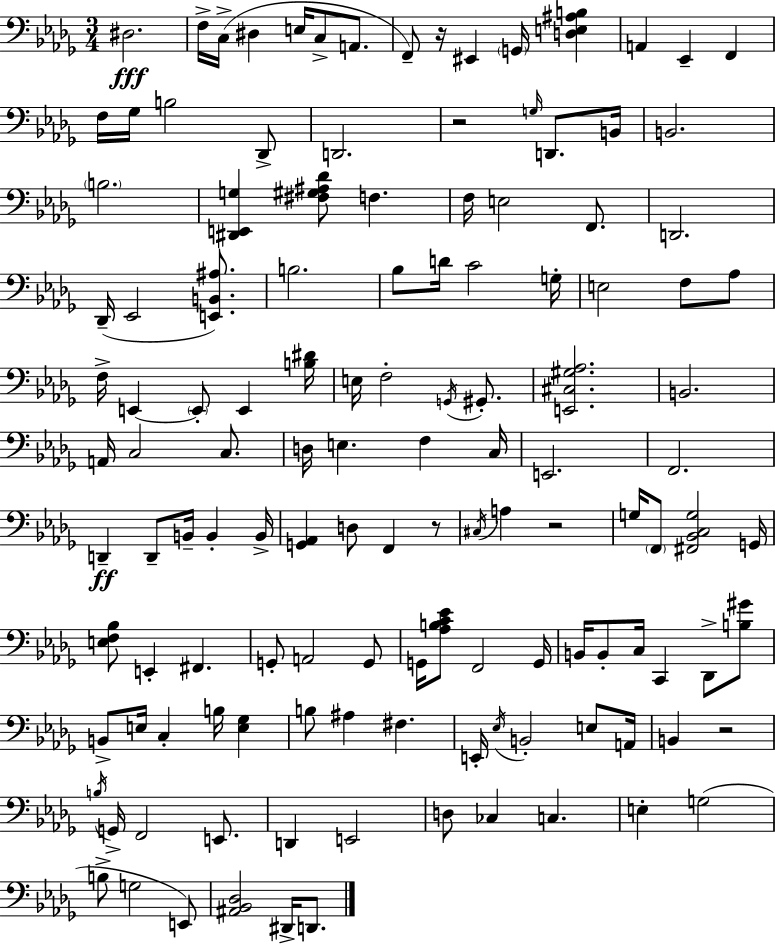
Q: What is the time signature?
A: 3/4